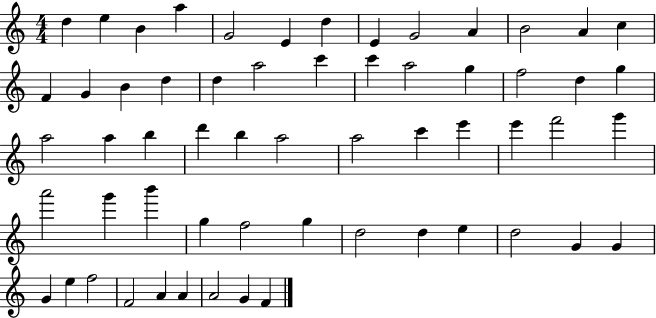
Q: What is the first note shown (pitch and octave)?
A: D5